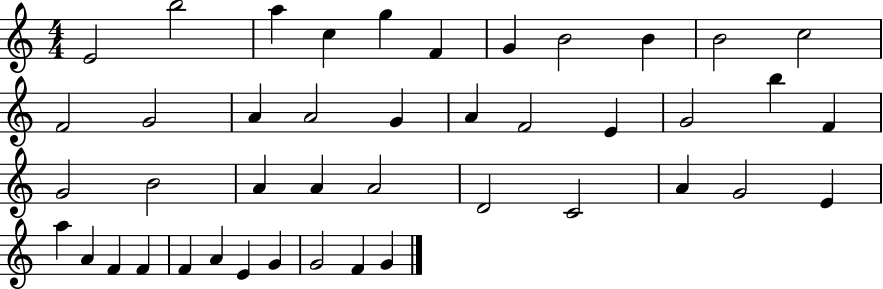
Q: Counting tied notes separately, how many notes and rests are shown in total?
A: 43